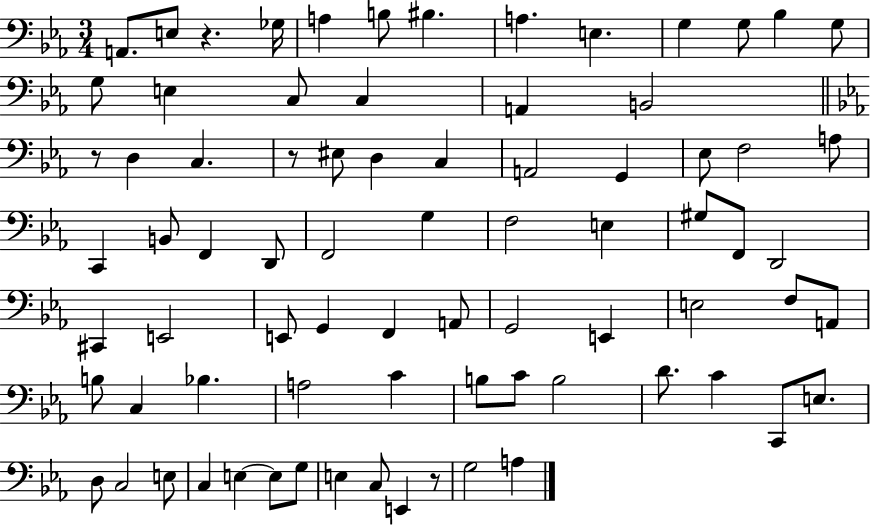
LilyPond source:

{
  \clef bass
  \numericTimeSignature
  \time 3/4
  \key ees \major
  a,8. e8 r4. ges16 | a4 b8 bis4. | a4. e4. | g4 g8 bes4 g8 | \break g8 e4 c8 c4 | a,4 b,2 | \bar "||" \break \key c \minor r8 d4 c4. | r8 eis8 d4 c4 | a,2 g,4 | ees8 f2 a8 | \break c,4 b,8 f,4 d,8 | f,2 g4 | f2 e4 | gis8 f,8 d,2 | \break cis,4 e,2 | e,8 g,4 f,4 a,8 | g,2 e,4 | e2 f8 a,8 | \break b8 c4 bes4. | a2 c'4 | b8 c'8 b2 | d'8. c'4 c,8 e8. | \break d8 c2 e8 | c4 e4~ e8 g8 | e4 c8 e,4 r8 | g2 a4 | \break \bar "|."
}